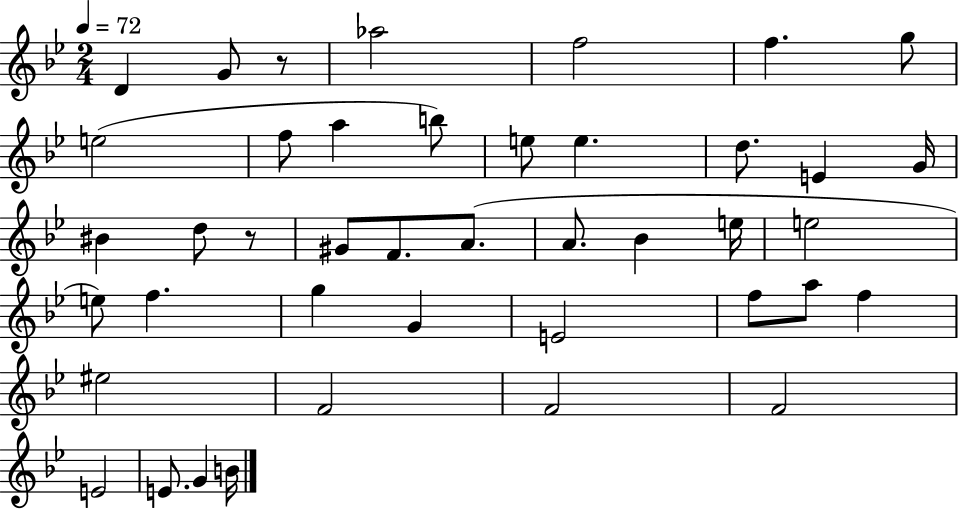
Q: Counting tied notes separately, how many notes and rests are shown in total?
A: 42